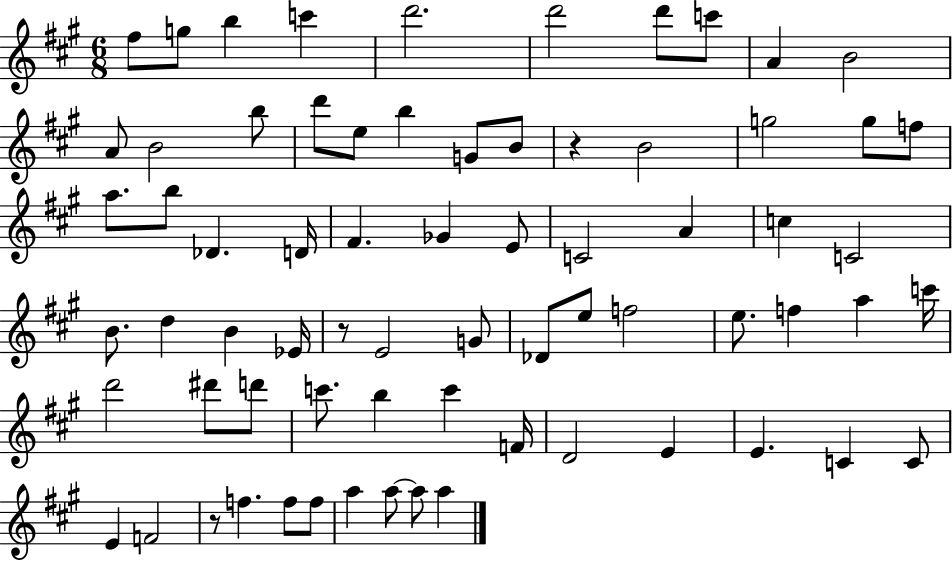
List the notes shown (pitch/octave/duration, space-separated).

F#5/e G5/e B5/q C6/q D6/h. D6/h D6/e C6/e A4/q B4/h A4/e B4/h B5/e D6/e E5/e B5/q G4/e B4/e R/q B4/h G5/h G5/e F5/e A5/e. B5/e Db4/q. D4/s F#4/q. Gb4/q E4/e C4/h A4/q C5/q C4/h B4/e. D5/q B4/q Eb4/s R/e E4/h G4/e Db4/e E5/e F5/h E5/e. F5/q A5/q C6/s D6/h D#6/e D6/e C6/e. B5/q C6/q F4/s D4/h E4/q E4/q. C4/q C4/e E4/q F4/h R/e F5/q. F5/e F5/e A5/q A5/e A5/e A5/q